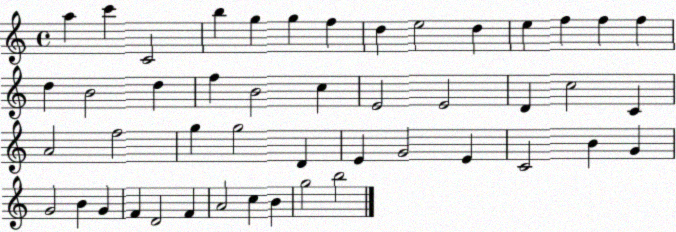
X:1
T:
M:C
L:1/8
K:C
a2 c'2 C4 | b2 g2 g2 f2 | d2 e4 d2 | e2 f2 f2 f2 |
d2 B4 d2 | f2 B4 c2 | E4 E4 | D2 c4 C2 |
A4 f4 | g2 g4 D2 | E2 G4 E2 | C4 B2 G2 |
G4 B2 G2 | F2 D4 F2 | A4 c2 B2 | g4 b4 |]